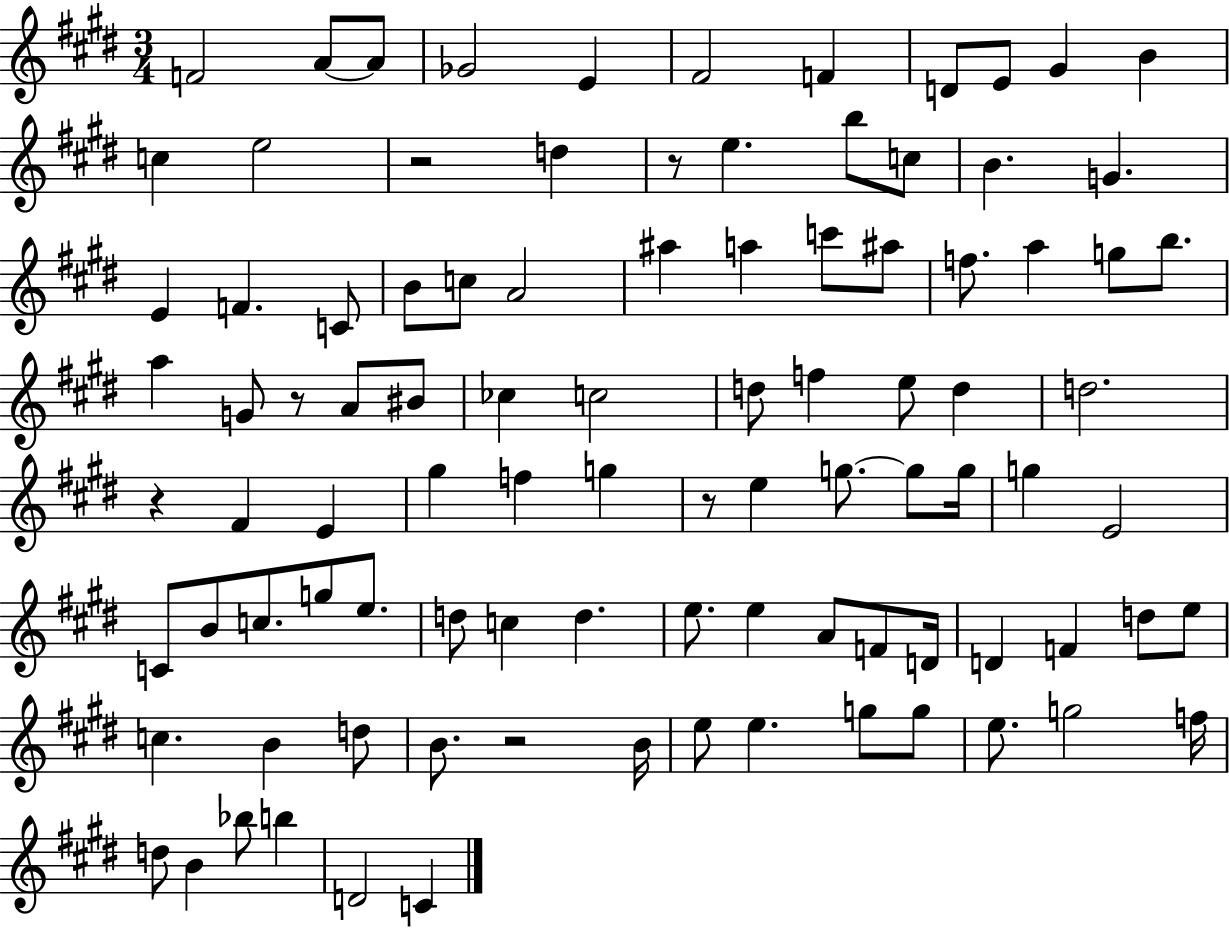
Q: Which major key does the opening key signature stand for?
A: E major